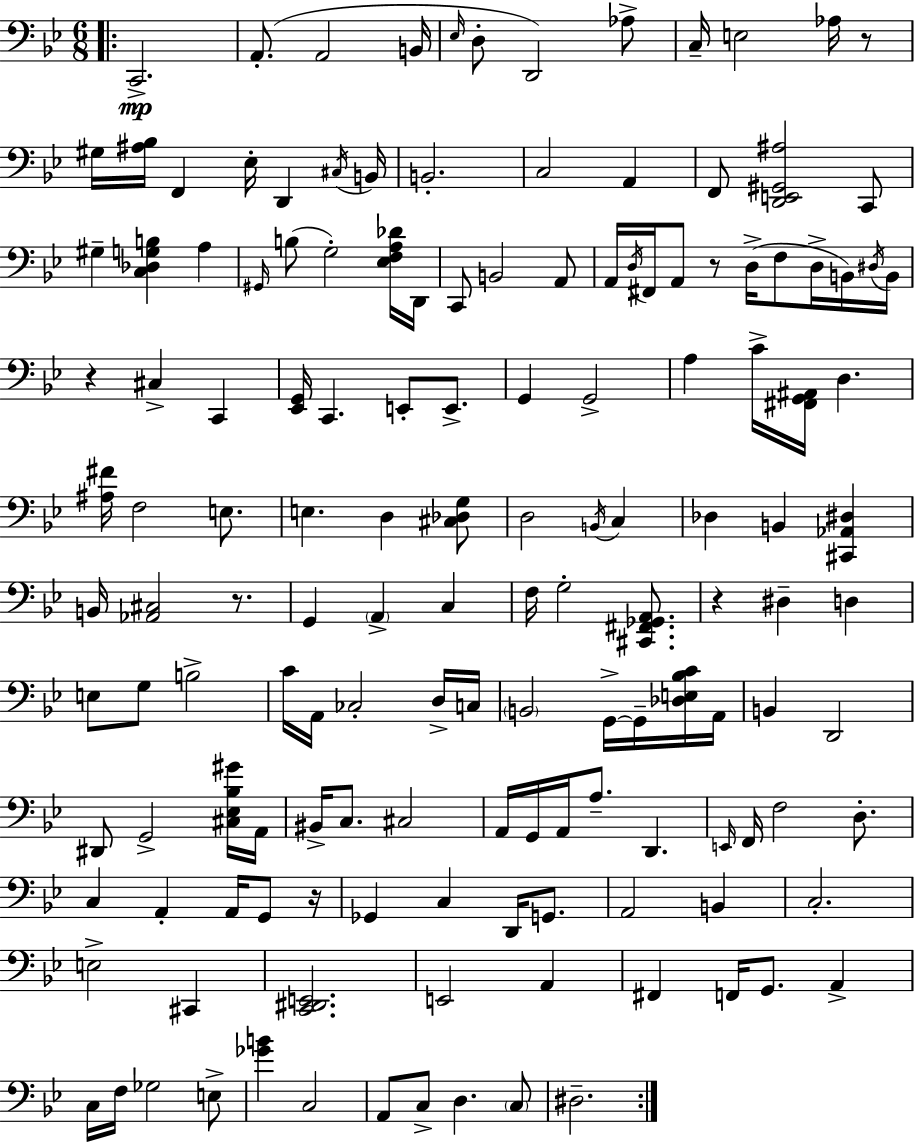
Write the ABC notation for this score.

X:1
T:
M:6/8
L:1/8
K:Gm clef=bass
|: !mp!!accent!C,,6 | (.A,,3/2 A,,4 =B,,/2 | {E,/2} .D, D,,4) !accent!_A, | !tenuto!C,/2 =E,4 _A,/2 z |
^G,/2 [^A,B,]/2 F,,2 .E,/2 D,,2 {/^C,/2} =B,,/2 | .=B,,6 | C,4 A,,2 | F,, [D,,=E,,^G,,^A,]4 C,, |
!tenuto!^G,2 [C,_D,=G,=B,]2 A,2 | {^G,,/2} (=B, .=G,4) [E,F,A,_D]/2 =D,,/2 | C,, =B,,4 A,, | A,,/2 {/D,/2} ^F,,/2 A,, z (!accent!D,/2 =F, !accent!D,/2 =B,,/2) {/^D,/2} =B,,/2 |
z2 !accent!^C,2 =C,,2 | [E,,G,,]/2 C,,3 .=E,, !accent!=E,,3/2 | G,,2 !accent!G,,4 | A,2 !accent!C/2 [^F,,G,,^A,,]/2 D,3 |
[^A,^F]/2 =F,4 =E,3/2 | =E,3 D,2 [^C,_D,G,] | D,4 {/=B,,/2} C,2 | _D,2 =B,,2 [^C,,_A,,^D,]2 |
=B,,/2 [_A,,^C,]4 z3/2 | G,,2 !accent!A,,2 C,2 | F,/2 .G,4 [^C,,^F,,_G,,A,,]3/2 | z2 !tenuto!^D,2 =D,2 |
=E, G, !accent!=B,4 | C/2 A,,/2 ._C,4 !accent!D,/2 =C,/2 | =B,,4 !accent!G,,/2- !tenuto!G,,/2 [_D,=E,_B,C]/2 A,,/2 | =B,,2 D,,4 |
^D,, !accent!G,,4 [^C,E,B,^G]/2 A,,/2 | !accent!^B,,/2 C,3/2 ^C,4 | A,,/2 G,,/2 A,,/2 !tenuto!A,3/2 D,,3 | {=E,,/2} F,,/2 F,4 .D,3/2 |
C,2 .A,,2 A,,/2 G,, z/2 | _G,,2 C,2 D,,/2 =G,,3/2 | A,,4 =B,,2 | .C,6 |
!accent!=E,4 ^C,,2 | [C,,^D,,=E,,]6 | =E,,4 A,,2 | ^F,,2 =F,,/2 G,,3/2 !accent!A,,2 |
C,/2 F,/2 _G,4 !accent!=E, | [_G=B]2 C,4 | A,, !accent!C, D,3 C, | !tenuto!^D,6 :|